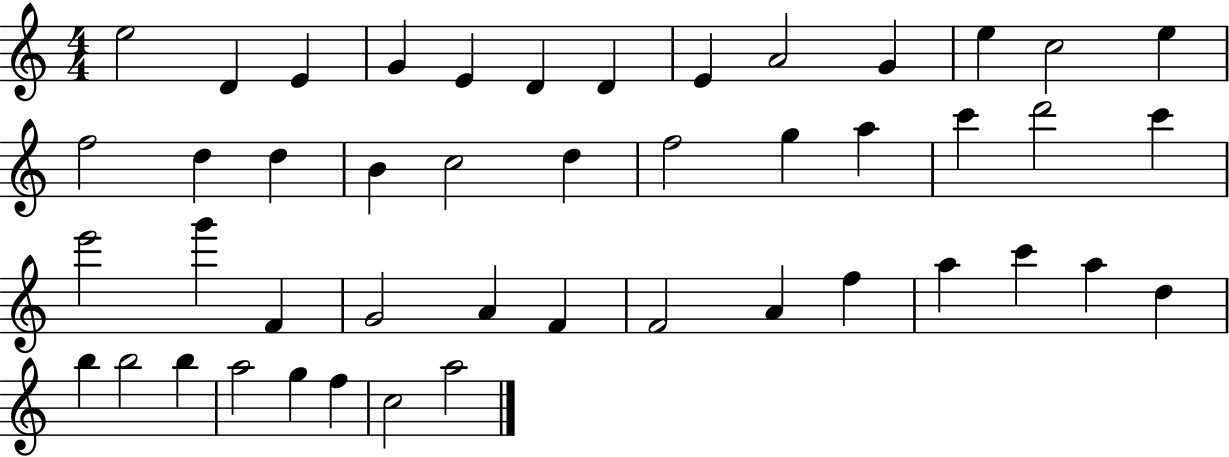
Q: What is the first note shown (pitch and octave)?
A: E5